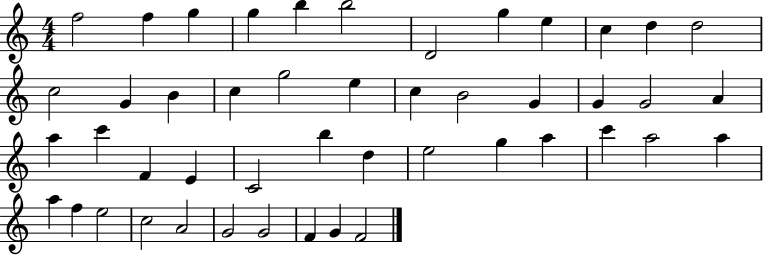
F5/h F5/q G5/q G5/q B5/q B5/h D4/h G5/q E5/q C5/q D5/q D5/h C5/h G4/q B4/q C5/q G5/h E5/q C5/q B4/h G4/q G4/q G4/h A4/q A5/q C6/q F4/q E4/q C4/h B5/q D5/q E5/h G5/q A5/q C6/q A5/h A5/q A5/q F5/q E5/h C5/h A4/h G4/h G4/h F4/q G4/q F4/h